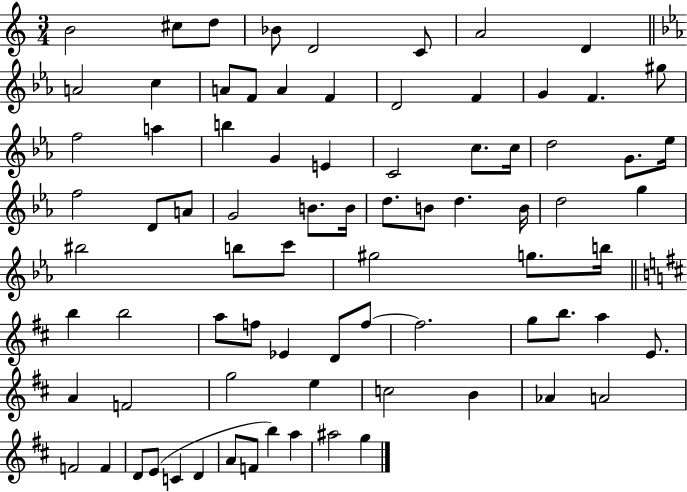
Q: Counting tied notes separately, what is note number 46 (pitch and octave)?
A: G#5